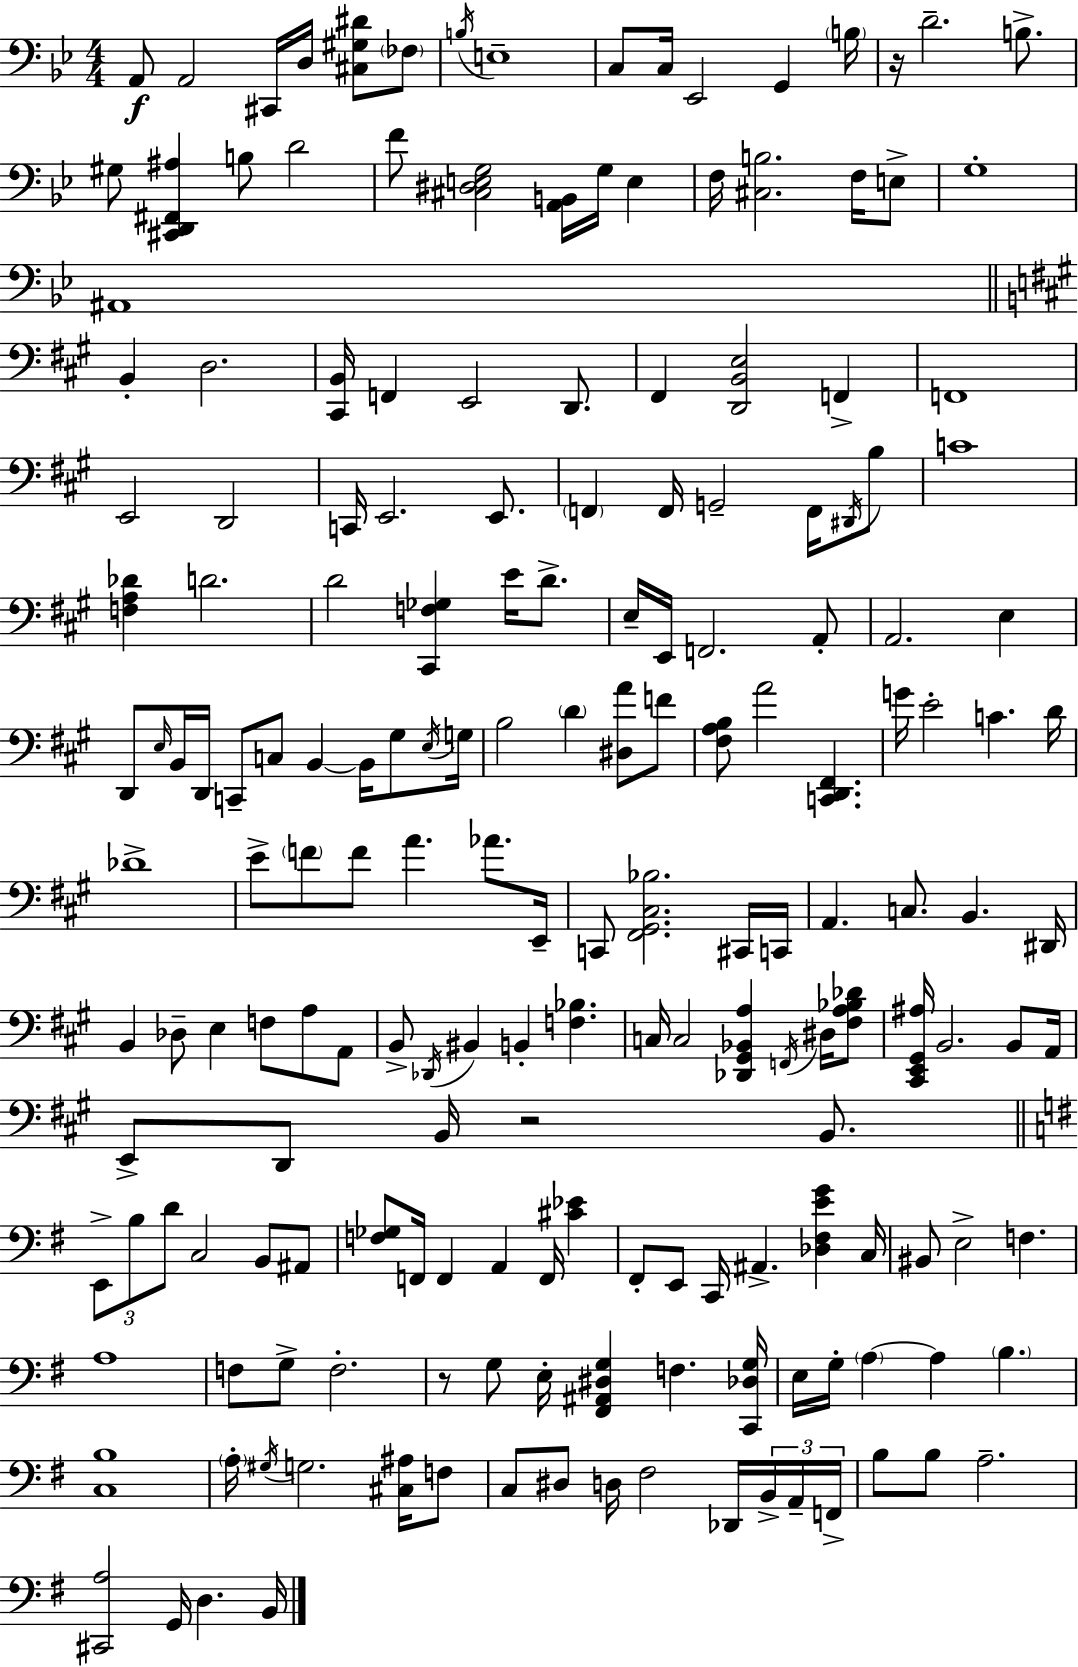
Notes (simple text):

A2/e A2/h C#2/s D3/s [C#3,G#3,D#4]/e Fb3/e {B3/s} E3/w C3/e C3/s Eb2/h G2/q B3/s R/s D4/h. B3/e. G#3/e [C#2,D2,F#2,A#3]/q B3/e D4/h F4/e [C#3,D#3,E3,G3]/h [A2,B2]/s G3/s E3/q F3/s [C#3,B3]/h. F3/s E3/e G3/w A#2/w B2/q D3/h. [C#2,B2]/s F2/q E2/h D2/e. F#2/q [D2,B2,E3]/h F2/q F2/w E2/h D2/h C2/s E2/h. E2/e. F2/q F2/s G2/h F2/s {D#2/s} B3/e C4/w [F3,A3,Db4]/q D4/h. D4/h [C#2,F3,Gb3]/q E4/s D4/e. E3/s E2/s F2/h. A2/e A2/h. E3/q D2/e {E3/s} B2/s D2/s C2/e C3/e B2/q B2/s G#3/e {E3/s} G3/s B3/h D4/q [D#3,A4]/e F4/e [F#3,A3,B3]/e A4/h [C2,D2,F#2]/q. G4/s E4/h C4/q. D4/s Db4/w E4/e F4/e F4/e A4/q. Ab4/e. E2/s C2/e [F#2,G#2,C#3,Bb3]/h. C#2/s C2/s A2/q. C3/e. B2/q. D#2/s B2/q Db3/e E3/q F3/e A3/e A2/e B2/e {Db2/s} B#2/q B2/q [F3,Bb3]/q. C3/s C3/h [Db2,G#2,Bb2,A3]/q {F2/s} D#3/s [F#3,A3,Bb3,Db4]/e [C#2,E2,G#2,A#3]/s B2/h. B2/e A2/s E2/e D2/e B2/s R/h B2/e. 3(E2/e B3/e D4/e) C3/h B2/e A#2/e [F3,Gb3]/e F2/s F2/q A2/q F2/s [C#4,Eb4]/q F#2/e E2/e C2/s A#2/q. [Db3,F#3,E4,G4]/q C3/s B#2/e E3/h F3/q. A3/w F3/e G3/e F3/h. R/e G3/e E3/s [F#2,A#2,D#3,G3]/q F3/q. [C2,Db3,G3]/s E3/s G3/s A3/q A3/q B3/q. [C3,B3]/w A3/s {G#3/s} G3/h. [C#3,A#3]/s F3/e C3/e D#3/e D3/s F#3/h Db2/s 3(B2/s A2/s F2/s) B3/e B3/e A3/h. [C#2,A3]/h G2/s D3/q. B2/s